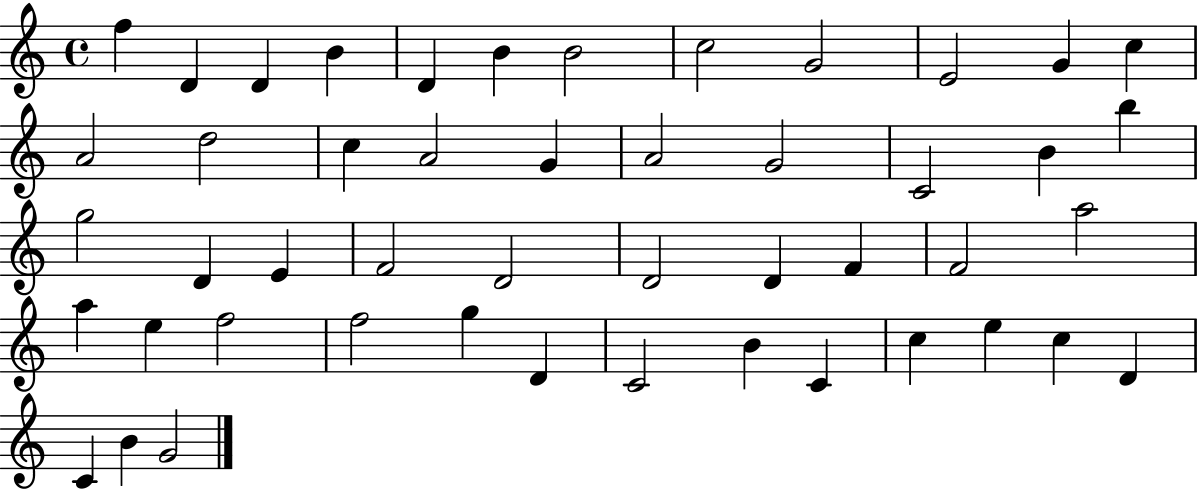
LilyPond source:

{
  \clef treble
  \time 4/4
  \defaultTimeSignature
  \key c \major
  f''4 d'4 d'4 b'4 | d'4 b'4 b'2 | c''2 g'2 | e'2 g'4 c''4 | \break a'2 d''2 | c''4 a'2 g'4 | a'2 g'2 | c'2 b'4 b''4 | \break g''2 d'4 e'4 | f'2 d'2 | d'2 d'4 f'4 | f'2 a''2 | \break a''4 e''4 f''2 | f''2 g''4 d'4 | c'2 b'4 c'4 | c''4 e''4 c''4 d'4 | \break c'4 b'4 g'2 | \bar "|."
}